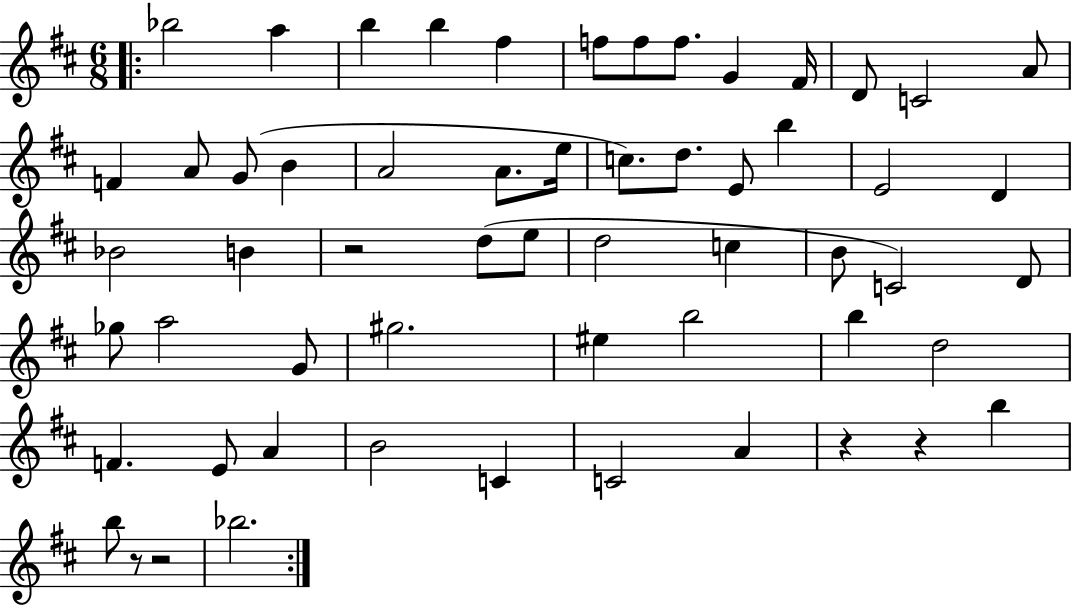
{
  \clef treble
  \numericTimeSignature
  \time 6/8
  \key d \major
  \repeat volta 2 { \bar ".|:" bes''2 a''4 | b''4 b''4 fis''4 | f''8 f''8 f''8. g'4 fis'16 | d'8 c'2 a'8 | \break f'4 a'8 g'8( b'4 | a'2 a'8. e''16 | c''8.) d''8. e'8 b''4 | e'2 d'4 | \break bes'2 b'4 | r2 d''8( e''8 | d''2 c''4 | b'8 c'2) d'8 | \break ges''8 a''2 g'8 | gis''2. | eis''4 b''2 | b''4 d''2 | \break f'4. e'8 a'4 | b'2 c'4 | c'2 a'4 | r4 r4 b''4 | \break b''8 r8 r2 | bes''2. | }
}